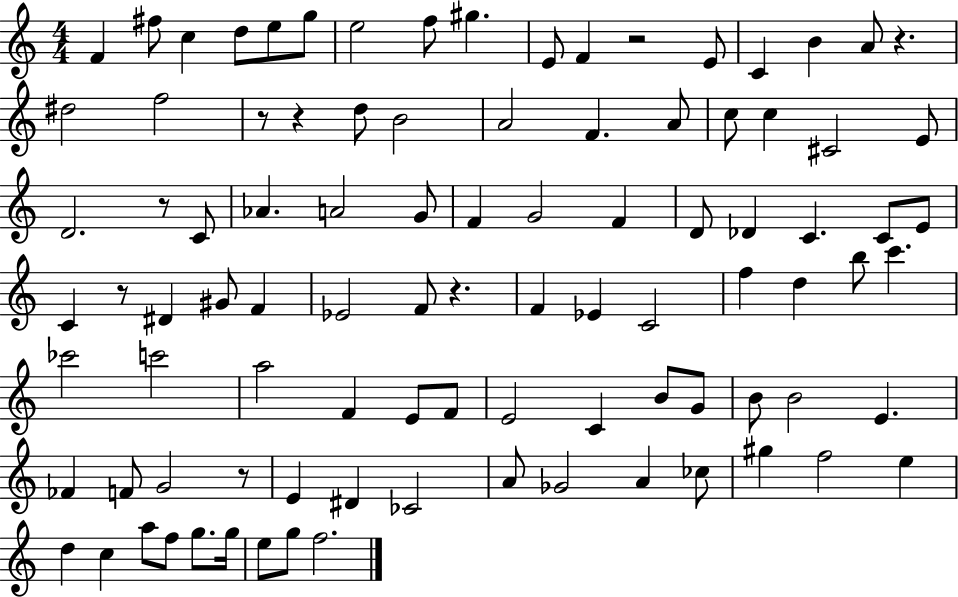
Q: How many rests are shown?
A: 8